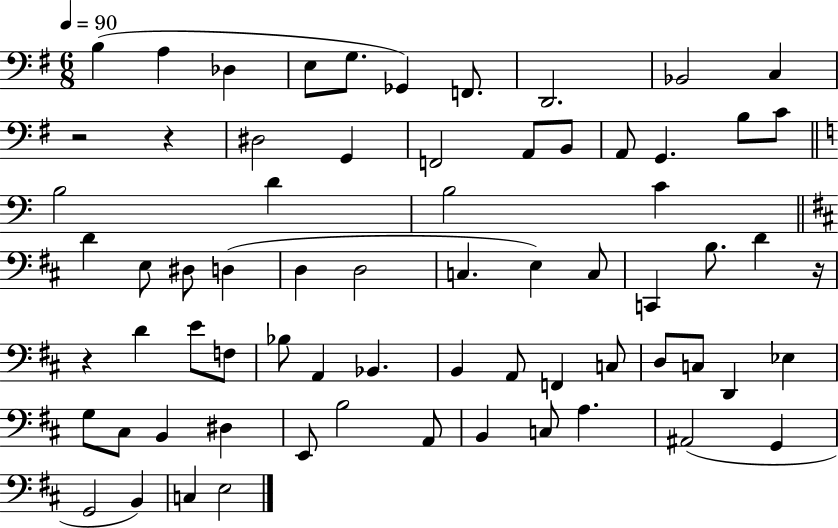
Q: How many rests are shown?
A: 4